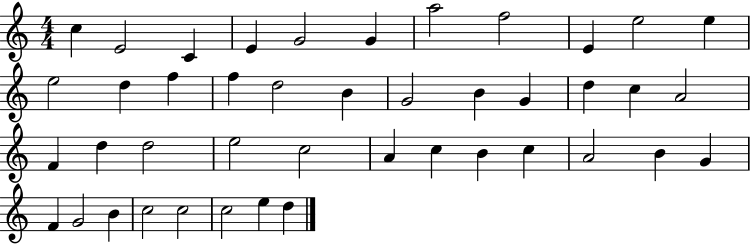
C5/q E4/h C4/q E4/q G4/h G4/q A5/h F5/h E4/q E5/h E5/q E5/h D5/q F5/q F5/q D5/h B4/q G4/h B4/q G4/q D5/q C5/q A4/h F4/q D5/q D5/h E5/h C5/h A4/q C5/q B4/q C5/q A4/h B4/q G4/q F4/q G4/h B4/q C5/h C5/h C5/h E5/q D5/q